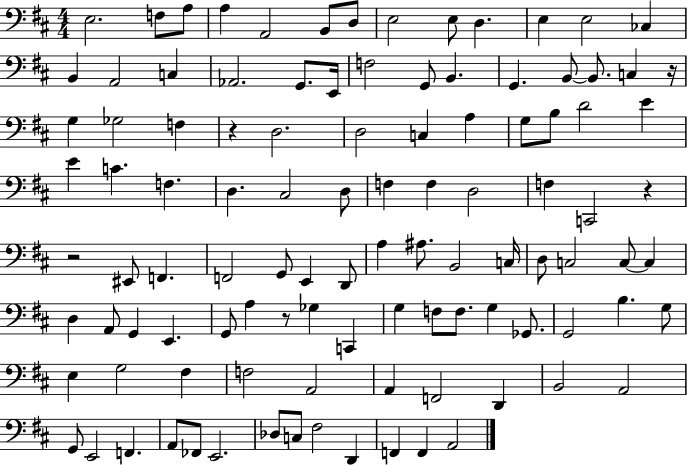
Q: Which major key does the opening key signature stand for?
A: D major